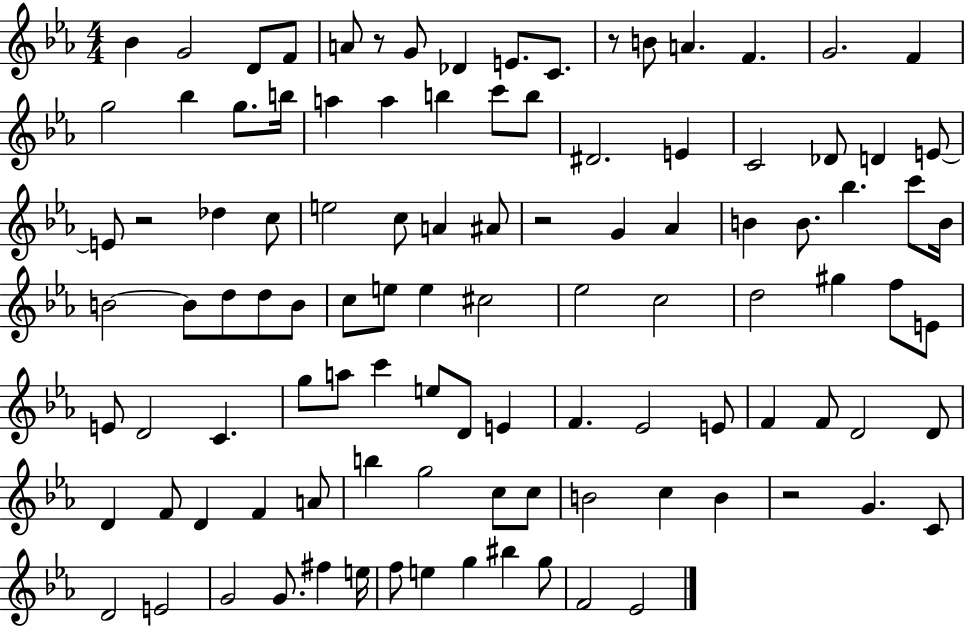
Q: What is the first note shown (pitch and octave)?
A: Bb4